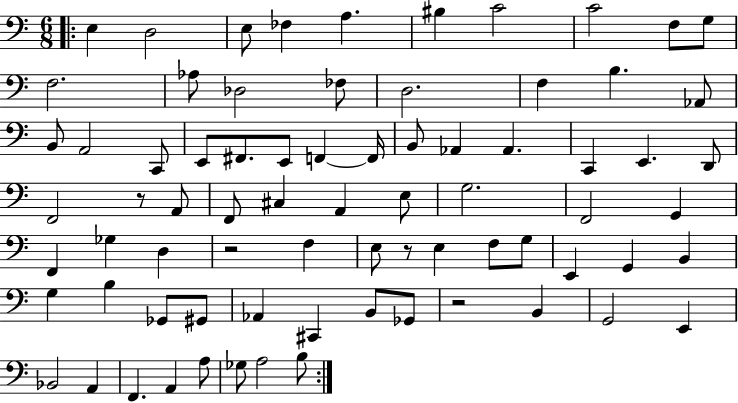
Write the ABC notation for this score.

X:1
T:
M:6/8
L:1/8
K:C clef=bass
|: E,2 D,4 | E, _F,2 A,3 | ^B,2 C4 | C4 F, G, |
F,6 | _A, _D,4 _F, | D,6 | F,2 B,3 _A,, |
B,, A,,4 C,, | E,, ^F,,3/2 E,, =F,,2- =F,,/2 | B,, _A,,2 _A,,3 | C,,2 E,,3 D,, |
F,,4 z A,, | F,, ^C,2 A,,2 E, | G,6 | F,,4 G,,2 |
F,,2 _G,2 D,2 | z4 F,2 | E, z E,2 F, G, | E,,2 G,,2 B,,2 |
G,2 B,2 _G,, ^G,, | _A,,2 ^C,,2 B,, _G,, | z4 B,,2 | G,,4 E,,2 |
_B,,4 A,,2 | F,,3 A,,2 A, | _G, A,4 B, :|